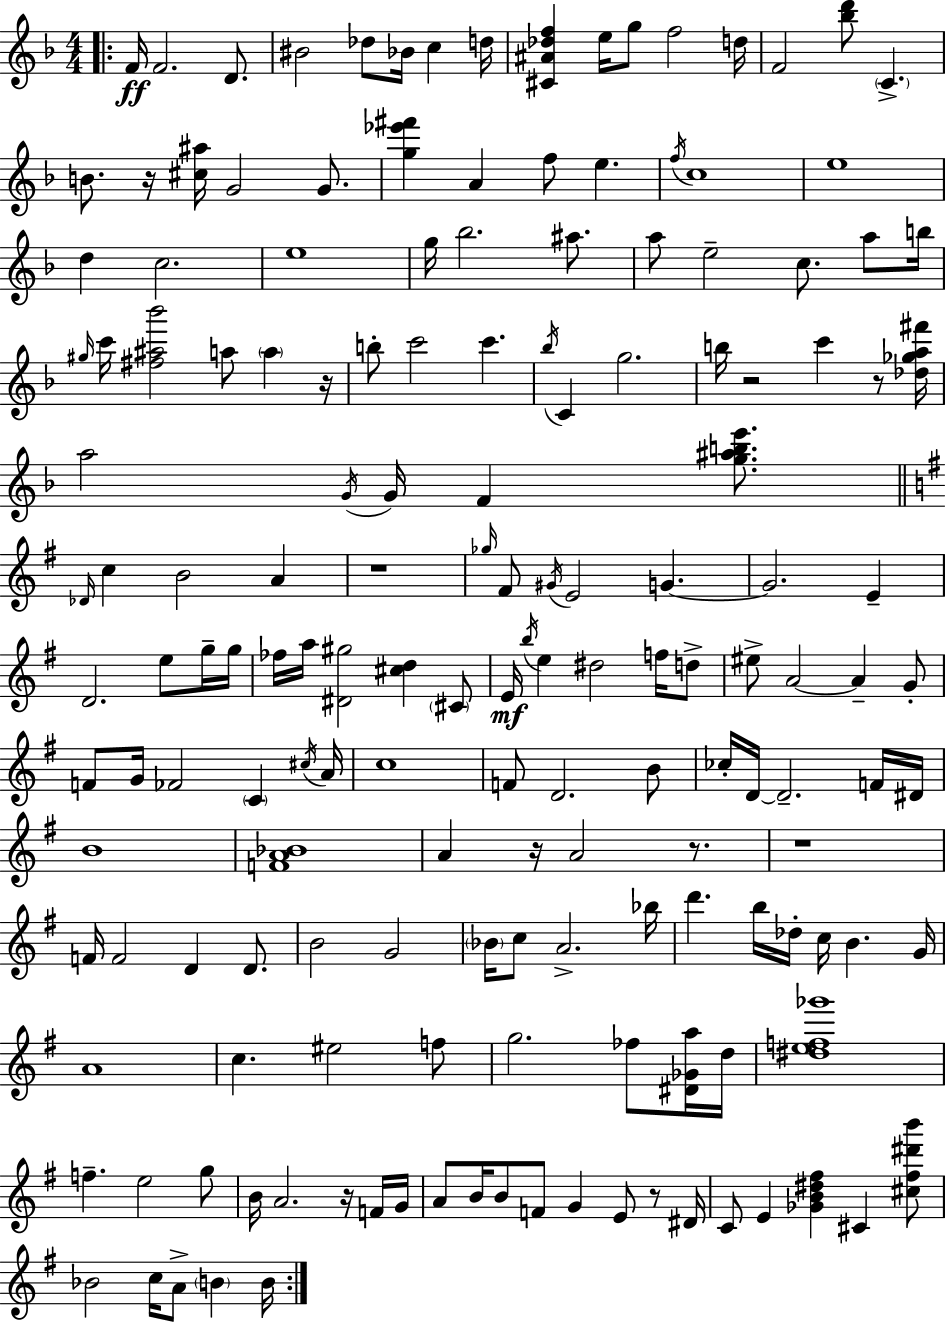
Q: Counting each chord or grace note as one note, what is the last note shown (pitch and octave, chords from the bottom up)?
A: B4